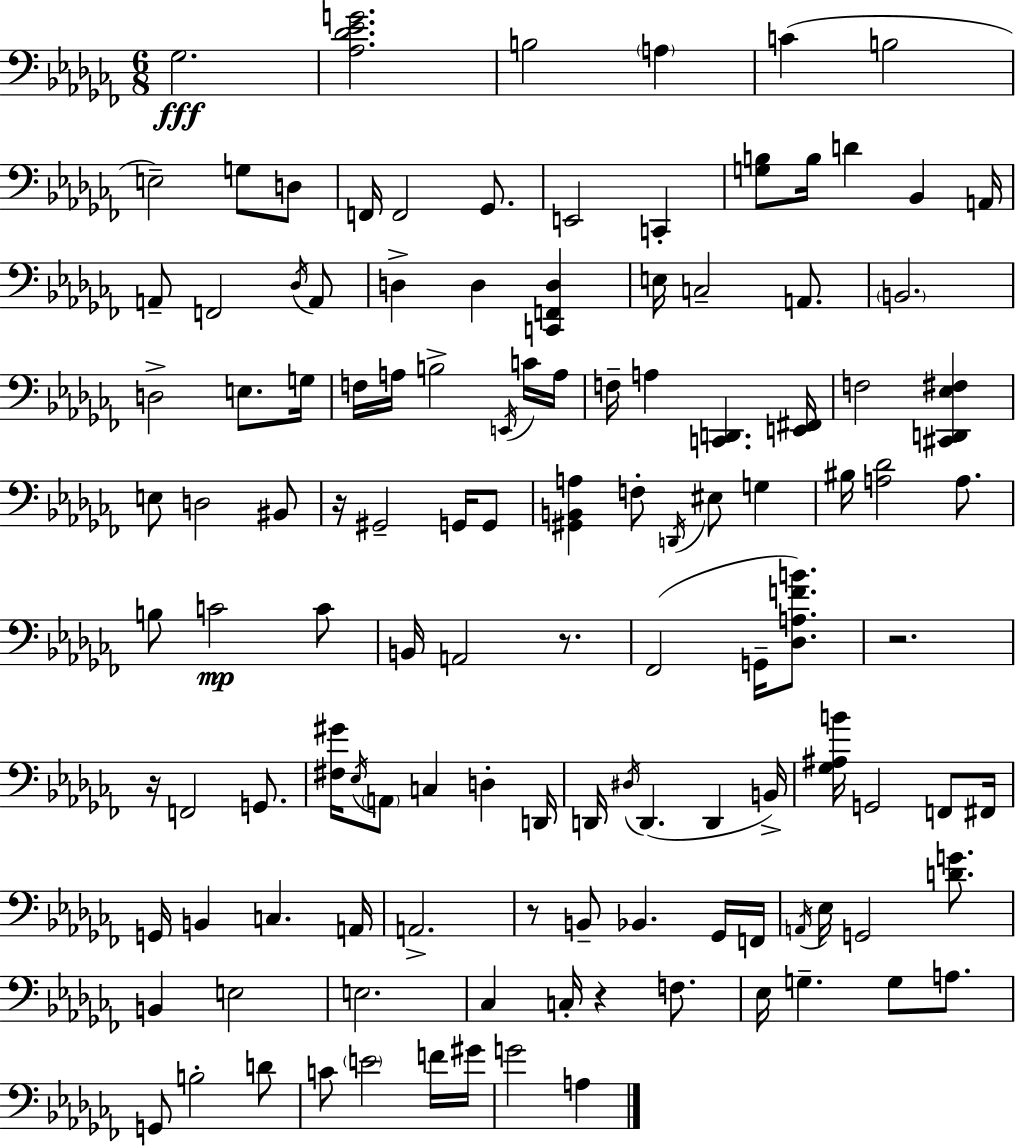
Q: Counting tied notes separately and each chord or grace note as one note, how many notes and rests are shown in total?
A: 122